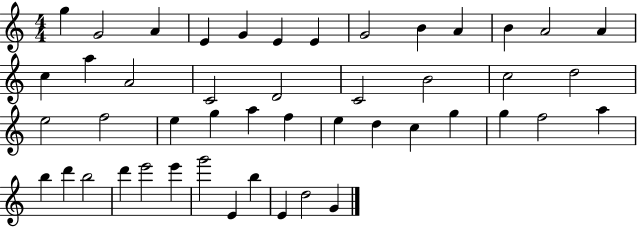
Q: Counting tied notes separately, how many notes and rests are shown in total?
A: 47